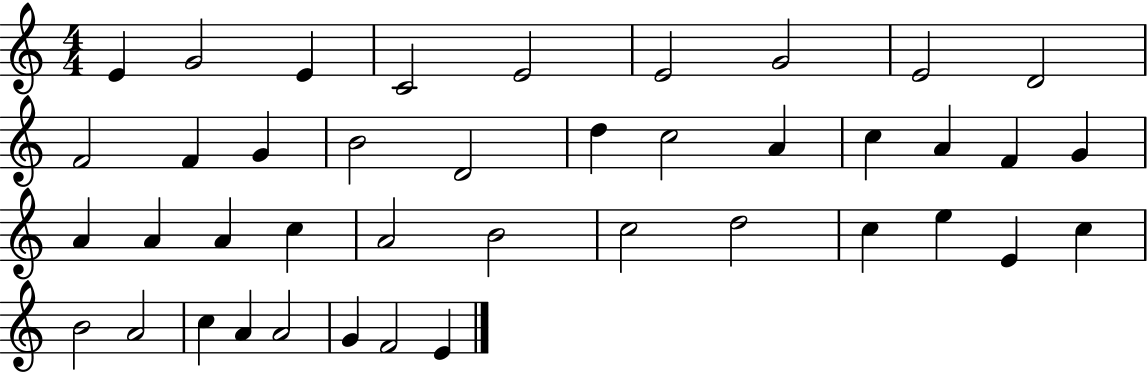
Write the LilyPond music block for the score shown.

{
  \clef treble
  \numericTimeSignature
  \time 4/4
  \key c \major
  e'4 g'2 e'4 | c'2 e'2 | e'2 g'2 | e'2 d'2 | \break f'2 f'4 g'4 | b'2 d'2 | d''4 c''2 a'4 | c''4 a'4 f'4 g'4 | \break a'4 a'4 a'4 c''4 | a'2 b'2 | c''2 d''2 | c''4 e''4 e'4 c''4 | \break b'2 a'2 | c''4 a'4 a'2 | g'4 f'2 e'4 | \bar "|."
}